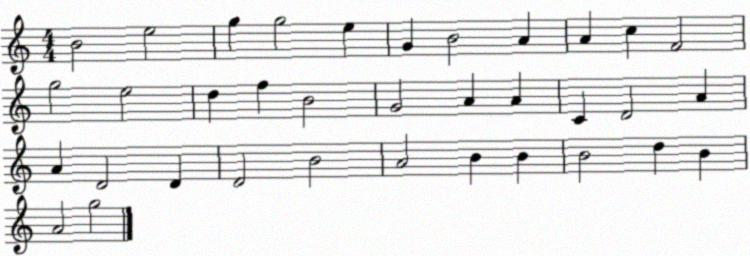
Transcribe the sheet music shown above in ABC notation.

X:1
T:
M:4/4
L:1/8
K:C
B4 e4 | g2 g4 e2 | G2 B4 A2 | A2 c2 F4 |
g4 e4 | d2 f2 B4 | G4 A2 A2 | C2 D4 A2 |
A2 D4 D2 | D4 B4 | A4 B2 B2 | B4 d2 B2 |
A4 g4 |]